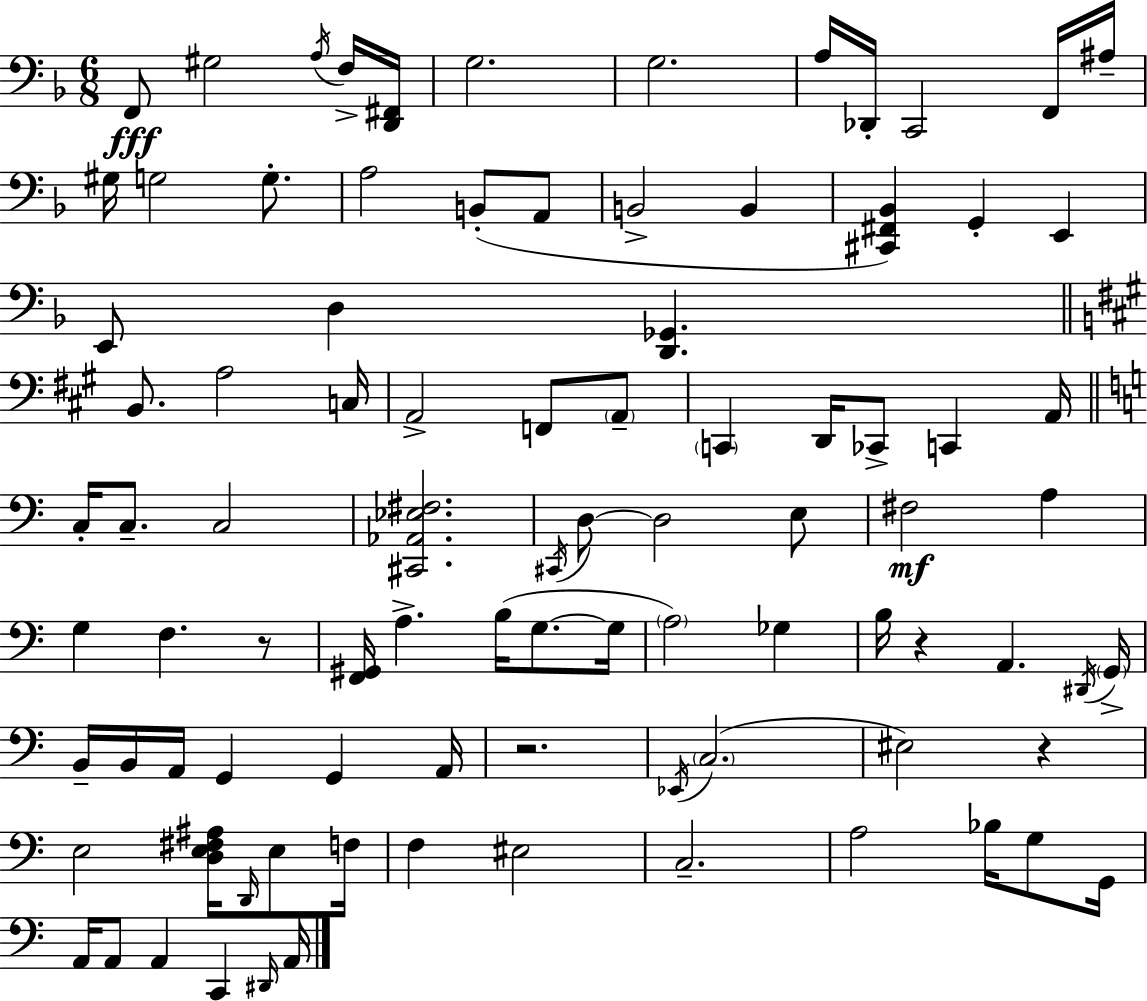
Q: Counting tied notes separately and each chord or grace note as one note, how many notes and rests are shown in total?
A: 91